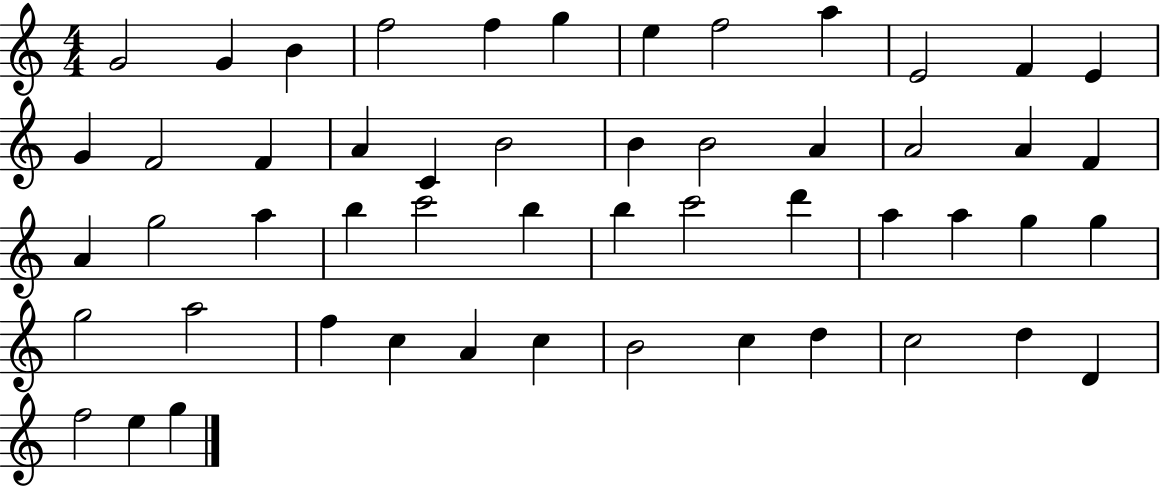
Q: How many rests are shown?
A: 0